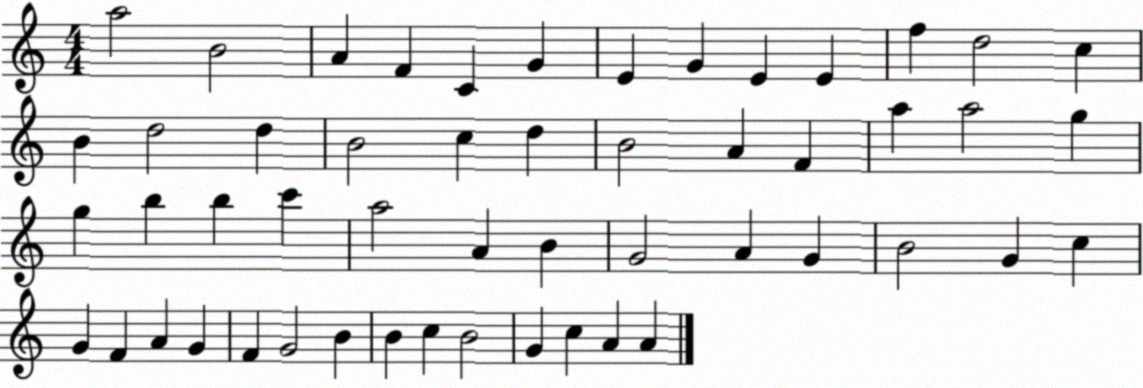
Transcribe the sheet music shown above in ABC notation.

X:1
T:
M:4/4
L:1/8
K:C
a4 B4 | A2 F2 C2 G2 | E2 G2 E2 E2 | f2 d4 c2 |
B2 d4 d2 | B4 c2 d2 | B4 A2 F2 | a2 a4 g2 |
g2 b2 b2 c'2 | a4 A2 B2 | G4 A2 G2 | B4 G2 c2 |
G2 F2 A2 G2 | F2 G4 B2 | B2 c2 B4 | G2 c2 A2 A2 |]